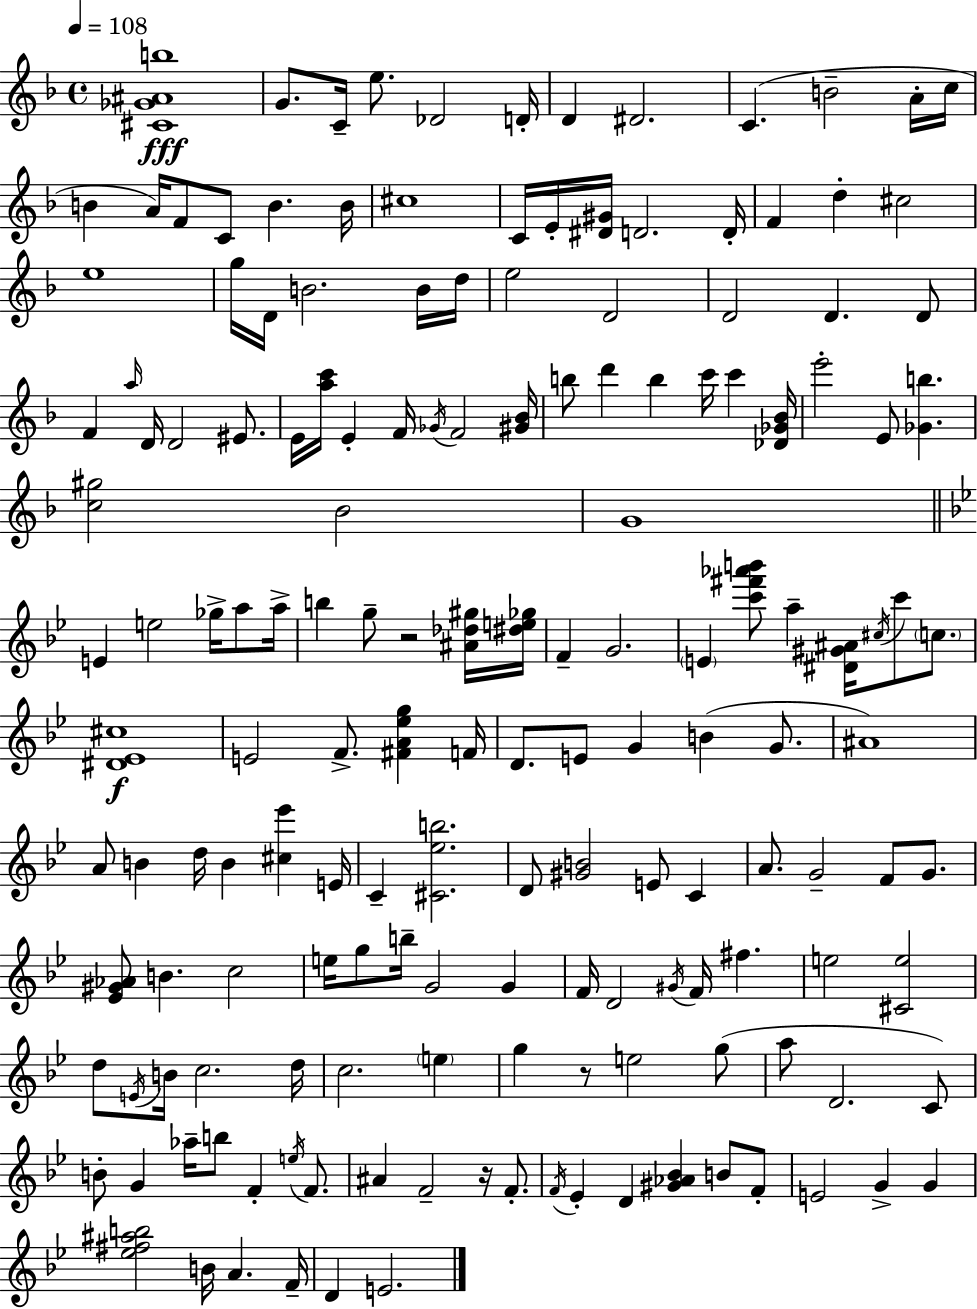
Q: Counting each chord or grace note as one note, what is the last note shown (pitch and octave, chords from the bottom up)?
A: E4